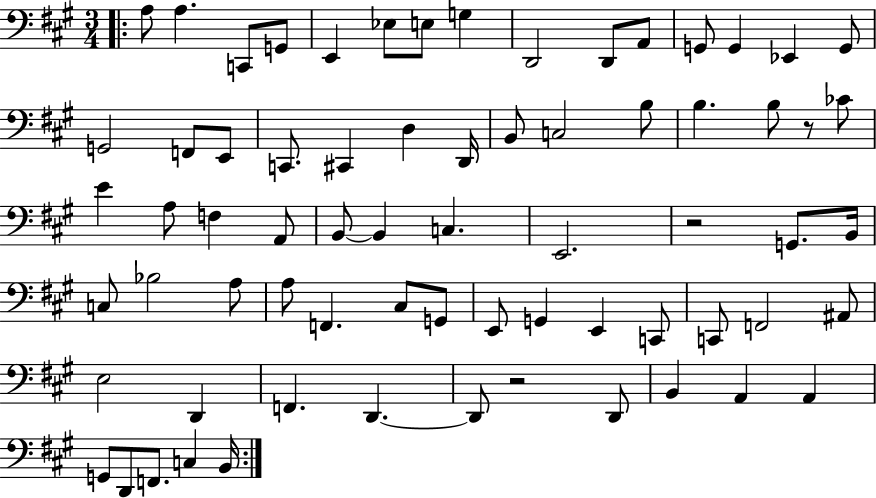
A3/e A3/q. C2/e G2/e E2/q Eb3/e E3/e G3/q D2/h D2/e A2/e G2/e G2/q Eb2/q G2/e G2/h F2/e E2/e C2/e. C#2/q D3/q D2/s B2/e C3/h B3/e B3/q. B3/e R/e Cb4/e E4/q A3/e F3/q A2/e B2/e B2/q C3/q. E2/h. R/h G2/e. B2/s C3/e Bb3/h A3/e A3/e F2/q. C#3/e G2/e E2/e G2/q E2/q C2/e C2/e F2/h A#2/e E3/h D2/q F2/q. D2/q. D2/e R/h D2/e B2/q A2/q A2/q G2/e D2/e F2/e. C3/q B2/s